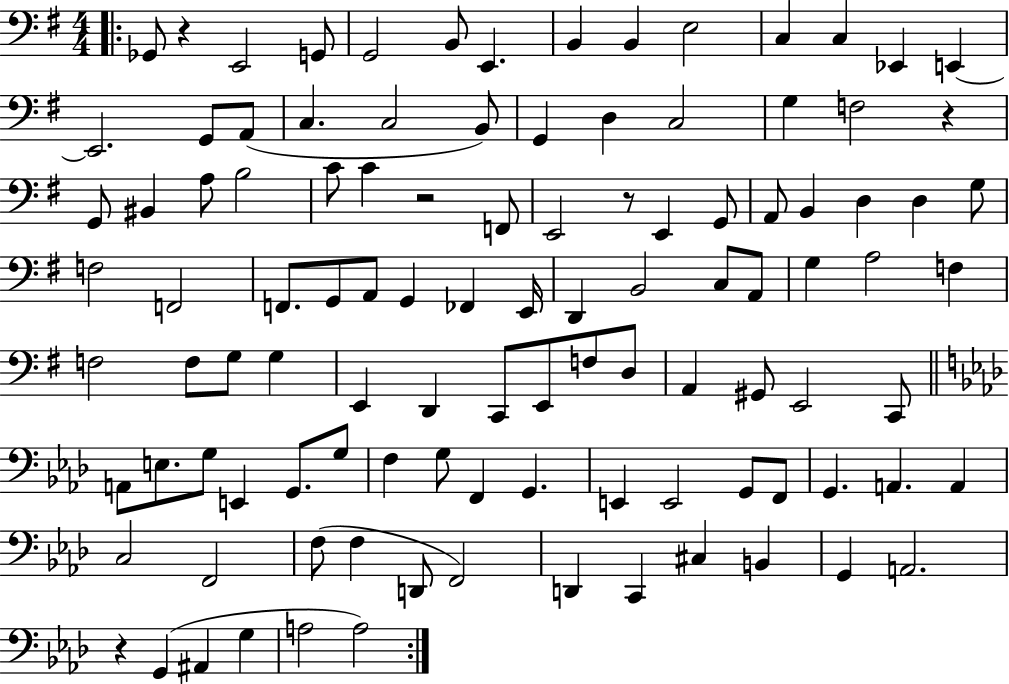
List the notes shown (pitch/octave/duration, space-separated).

Gb2/e R/q E2/h G2/e G2/h B2/e E2/q. B2/q B2/q E3/h C3/q C3/q Eb2/q E2/q E2/h. G2/e A2/e C3/q. C3/h B2/e G2/q D3/q C3/h G3/q F3/h R/q G2/e B#2/q A3/e B3/h C4/e C4/q R/h F2/e E2/h R/e E2/q G2/e A2/e B2/q D3/q D3/q G3/e F3/h F2/h F2/e. G2/e A2/e G2/q Fb2/q E2/s D2/q B2/h C3/e A2/e G3/q A3/h F3/q F3/h F3/e G3/e G3/q E2/q D2/q C2/e E2/e F3/e D3/e A2/q G#2/e E2/h C2/e A2/e E3/e. G3/e E2/q G2/e. G3/e F3/q G3/e F2/q G2/q. E2/q E2/h G2/e F2/e G2/q. A2/q. A2/q C3/h F2/h F3/e F3/q D2/e F2/h D2/q C2/q C#3/q B2/q G2/q A2/h. R/q G2/q A#2/q G3/q A3/h A3/h